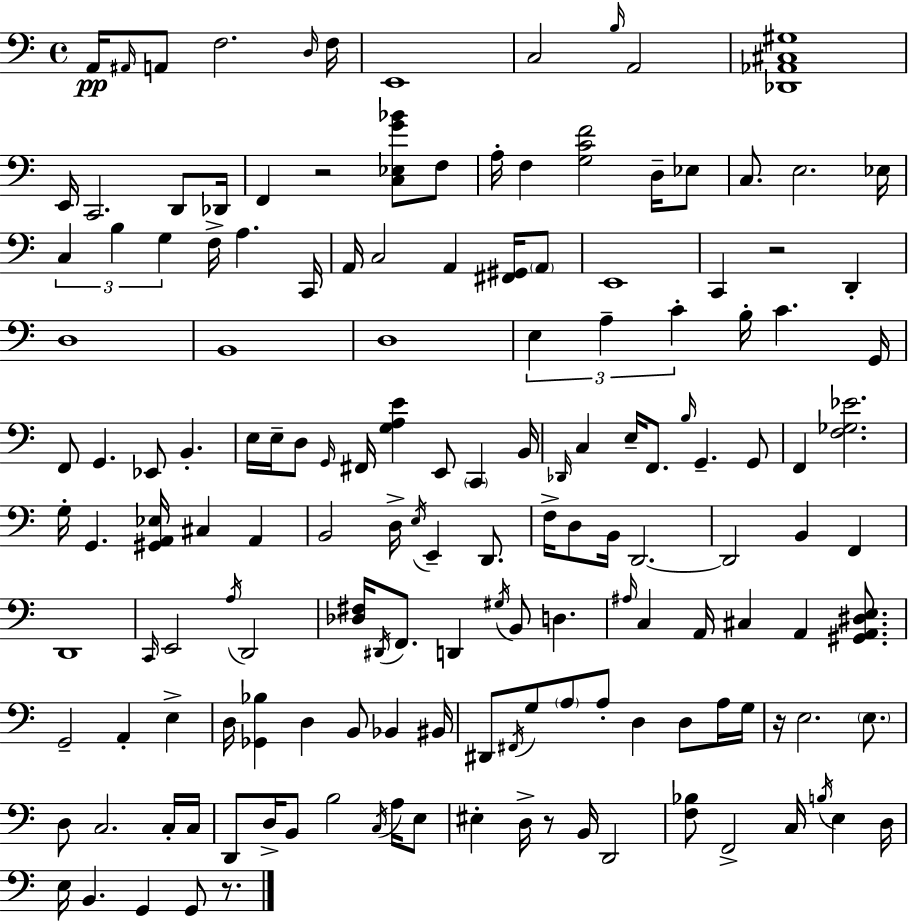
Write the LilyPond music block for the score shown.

{
  \clef bass
  \time 4/4
  \defaultTimeSignature
  \key a \minor
  a,16\pp \grace { ais,16 } a,8 f2. \grace { d16 } f16 | e,1 | c2 \grace { b16 } a,2 | <des, aes, cis gis>1 | \break e,16 c,2. d,8 des,16 | f,4 r2 <c ees g' bes'>8 f8 | a16-. f4 <g c' f'>2 d16-- ees8 | c8. e2. ees16 | \break \tuplet 3/2 { c4 b4 g4 } f16-> a4. c,16 | a,16 c2 a,4 <fis, gis,>16 \parenthesize a,8 | e,1 | c,4 r2 d,4-. | \break d1 | b,1 | d1 | \tuplet 3/2 { e4 a4-- c'4-. } b16-. c'4. g,16 | \break f,8 g,4. ees,8 b,4.-. | e16 e16-- d8 \grace { g,16 } fis,16 <g a e'>4 e,8 \parenthesize c,4 b,16 | \grace { des,16 } c4 e16-- f,8. \grace { b16 } g,4.-- g,8 | f,4 <f ges ees'>2. | \break g16-. g,4. <gis, a, ees>16 cis4 a,4 | b,2 d16-> \acciaccatura { e16 } e,4-- d,8. | f16-> d8 b,16 d,2.~ | d,2 b,4 f,4 | \break d,1 | \grace { c,16 } e,2 \acciaccatura { a16 } d,2 | <des fis>16 \acciaccatura { dis,16 } f,8. d,4 \acciaccatura { gis16 } b,8 d4. | \grace { ais16 } c4 a,16 cis4 a,4 <gis, a, dis e>8. | \break g,2-- a,4-. e4-> | d16 <ges, bes>4 d4 b,8 bes,4 bis,16 | dis,8 \acciaccatura { fis,16 } g8 \parenthesize a8 a8-. d4 d8 a16 g16 | r16 e2. \parenthesize e8. | \break d8 c2. c16-. c16 | d,8 d16-> b,8 b2 \acciaccatura { c16 } a16 e8 | eis4-. d16-> r8 b,16 d,2 | <f bes>8 f,2-> c16 \acciaccatura { b16 } e4 d16 | \break e16 b,4. g,4 g,8 r8. | \bar "|."
}